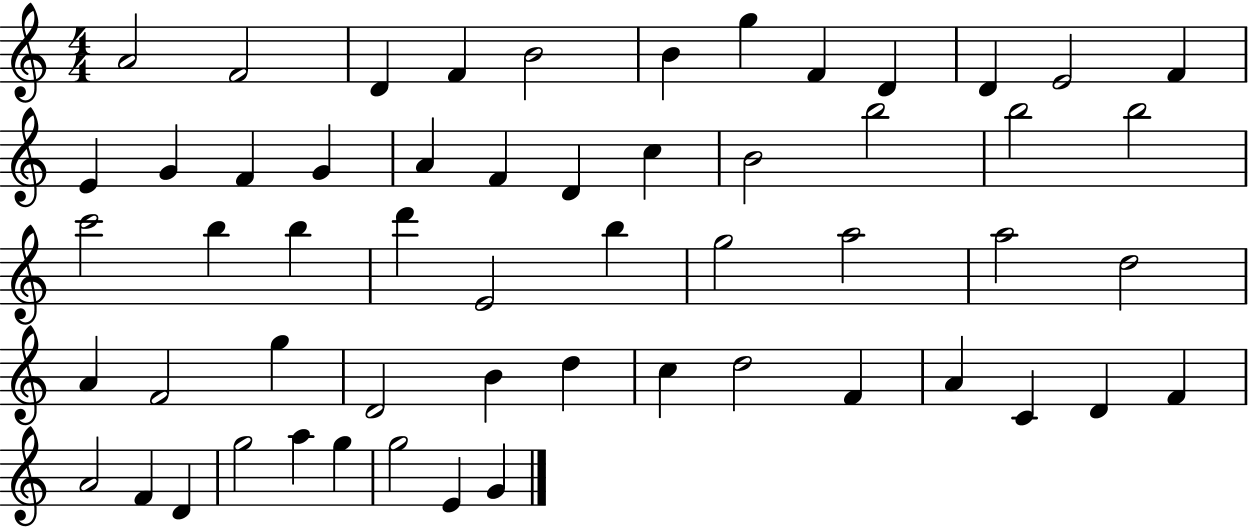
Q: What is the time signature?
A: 4/4